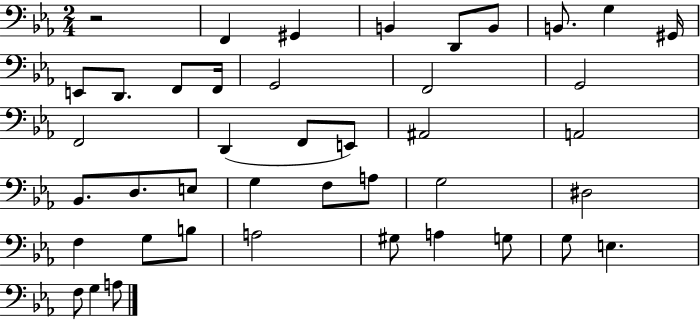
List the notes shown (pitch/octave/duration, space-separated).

R/h F2/q G#2/q B2/q D2/e B2/e B2/e. G3/q G#2/s E2/e D2/e. F2/e F2/s G2/h F2/h G2/h F2/h D2/q F2/e E2/e A#2/h A2/h Bb2/e. D3/e. E3/e G3/q F3/e A3/e G3/h D#3/h F3/q G3/e B3/e A3/h G#3/e A3/q G3/e G3/e E3/q. F3/e G3/q A3/e